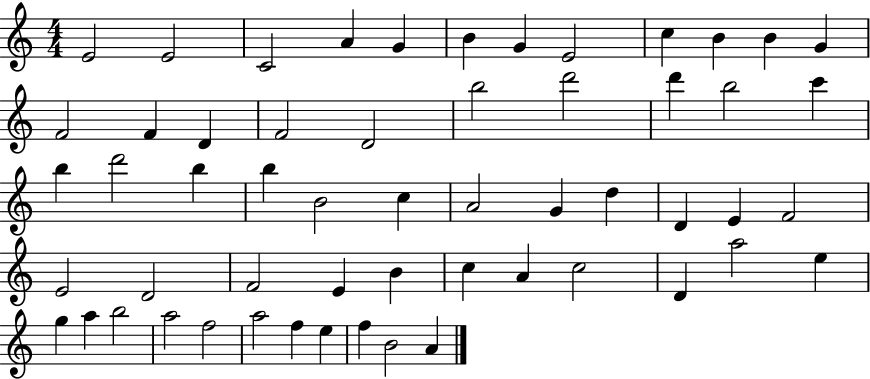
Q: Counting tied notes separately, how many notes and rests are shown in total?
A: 56